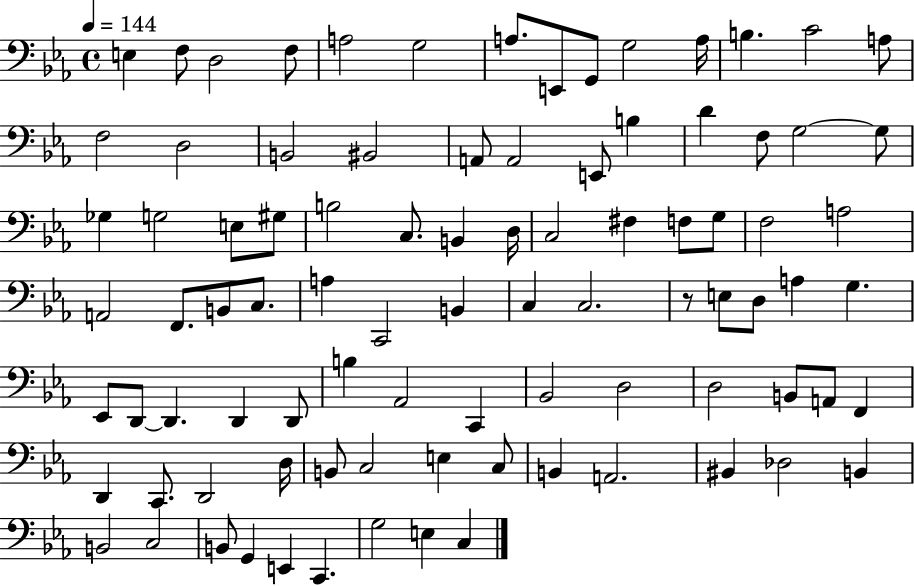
X:1
T:
M:C
L:1/8
Q:1/4=144
K:Eb clef=bass
=E,2 F, D,4 F, | =A,4 G,4 | =A,3/2 =E,, G,, G,4 =A,/2 | =B,3 C4 =A, |
F,4 D,4 | =B,,4 ^B,,4 | =A,, =A,,4 =E,, =B,2 | D2 F, G,4- G, |
_G,2 =G,4 =E, ^G, | =B,4 C,3/2 =B,,2 D,/2 | C,4 ^F,2 =F, G, | F,4 =A,4 |
=A,,4 F,,3/2 =B,, C,3/2 | =A,2 C,,4 =B,,2 | C,2 C,6 | z =E, D, =A,2 G,3 |
E,, D,,- D,,3 D,,2 D,, | =B,2 A,,4 C,,2 | B,,4 D,4 | D,4 =B,, =A,, F,,2 |
D,,2 C,,3/2 D,,4 D,/2 | =B,, C,4 =E,2 C, | =B,,2 =A,,6 | ^B,,2 _D,4 =B,,2 |
=B,,4 C,4 | =B,, G,,2 =E,,2 C,,3 | G,4 =E,2 C,2 |]